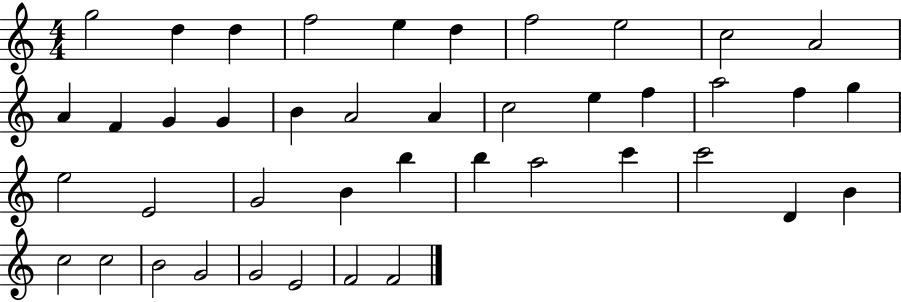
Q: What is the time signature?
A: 4/4